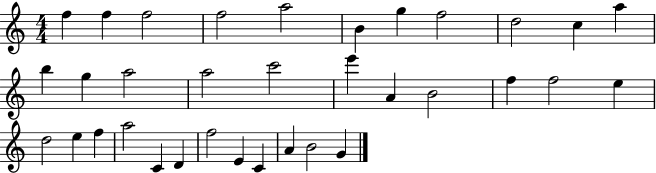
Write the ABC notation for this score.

X:1
T:
M:4/4
L:1/8
K:C
f2 f2 f4 | f4 a4 | B2 g2 f4 | d4 c2 a2 |
b2 g2 a4 | a4 c'4 | e'2 A2 B4 | f2 f4 e2 |
d4 e2 f2 | a4 C2 D2 | f4 E2 C2 | A2 B4 G2 |]